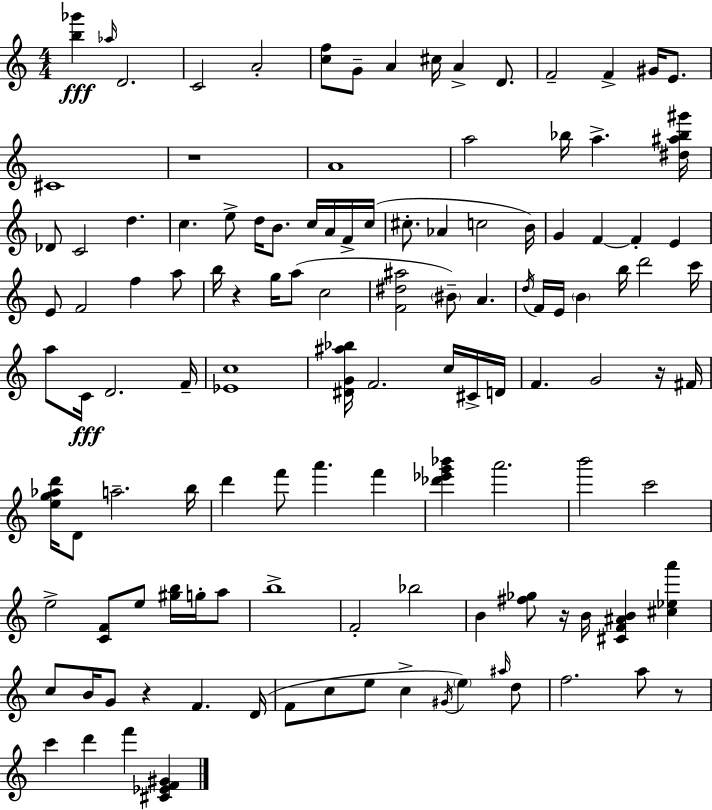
X:1
T:
M:4/4
L:1/8
K:C
!fff![b_g']2 {_a/2} D6 | C4 .A4 | [cf] !tenuto!G A2 ^c/2 !accent!A2 D3/2 | !tenuto!F4 !accent!F2 ^G/2 E3/2 |
^C8 | z8 | A8 | a4 _b/2 !accent!a3 [^d^a_b^g']/2 |
_D C4 =d3 | c3 !accent!e d/2 B3/2 c/2 A/2 !accent!F/2 (c/2 | .^c3/2 _A2 =c4 B/2) | G2 F2- .F2 E2 |
E F4 f2 a | b/2 z2 g/2 (a c4 | [F^d^a]4 !tenuto!^B) =A3 | {/d/2} F/2 E/2 B2 b/2 d'4 c'/2 |
a !fff!C/2 D6 !tenuto!F/2 | [_Ec]8 | [^DG^a_b]/2 F6 c/2 !accent!^C/2 =D/2 | F3 G4 z/2 ^F/2 |
[eg_ad']/2 D !tenuto!=a6 b/2 | d'2 f' a'3 f'2 | [_d'_e'g'_b']2 a'6 | b'4 c'4 |
!accent!e4 [CF] e [^gb]/2 .=g/2 a | !accent!b8 | .F4 _b4 | B2 [^f_g] z/2 B/2 [^C=F^AB]2 [^c_e=a']2 |
c B/2 G z2 F3 (D/2 | F c e !accent!c2 {/^G/2} e2) {^a/2} d | f6 a z | c'2 d'2 f'2 [^C_EF^G]2 |]